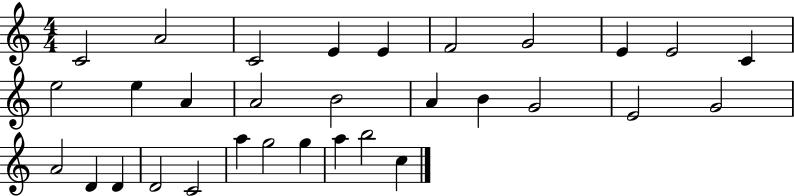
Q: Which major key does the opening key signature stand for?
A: C major